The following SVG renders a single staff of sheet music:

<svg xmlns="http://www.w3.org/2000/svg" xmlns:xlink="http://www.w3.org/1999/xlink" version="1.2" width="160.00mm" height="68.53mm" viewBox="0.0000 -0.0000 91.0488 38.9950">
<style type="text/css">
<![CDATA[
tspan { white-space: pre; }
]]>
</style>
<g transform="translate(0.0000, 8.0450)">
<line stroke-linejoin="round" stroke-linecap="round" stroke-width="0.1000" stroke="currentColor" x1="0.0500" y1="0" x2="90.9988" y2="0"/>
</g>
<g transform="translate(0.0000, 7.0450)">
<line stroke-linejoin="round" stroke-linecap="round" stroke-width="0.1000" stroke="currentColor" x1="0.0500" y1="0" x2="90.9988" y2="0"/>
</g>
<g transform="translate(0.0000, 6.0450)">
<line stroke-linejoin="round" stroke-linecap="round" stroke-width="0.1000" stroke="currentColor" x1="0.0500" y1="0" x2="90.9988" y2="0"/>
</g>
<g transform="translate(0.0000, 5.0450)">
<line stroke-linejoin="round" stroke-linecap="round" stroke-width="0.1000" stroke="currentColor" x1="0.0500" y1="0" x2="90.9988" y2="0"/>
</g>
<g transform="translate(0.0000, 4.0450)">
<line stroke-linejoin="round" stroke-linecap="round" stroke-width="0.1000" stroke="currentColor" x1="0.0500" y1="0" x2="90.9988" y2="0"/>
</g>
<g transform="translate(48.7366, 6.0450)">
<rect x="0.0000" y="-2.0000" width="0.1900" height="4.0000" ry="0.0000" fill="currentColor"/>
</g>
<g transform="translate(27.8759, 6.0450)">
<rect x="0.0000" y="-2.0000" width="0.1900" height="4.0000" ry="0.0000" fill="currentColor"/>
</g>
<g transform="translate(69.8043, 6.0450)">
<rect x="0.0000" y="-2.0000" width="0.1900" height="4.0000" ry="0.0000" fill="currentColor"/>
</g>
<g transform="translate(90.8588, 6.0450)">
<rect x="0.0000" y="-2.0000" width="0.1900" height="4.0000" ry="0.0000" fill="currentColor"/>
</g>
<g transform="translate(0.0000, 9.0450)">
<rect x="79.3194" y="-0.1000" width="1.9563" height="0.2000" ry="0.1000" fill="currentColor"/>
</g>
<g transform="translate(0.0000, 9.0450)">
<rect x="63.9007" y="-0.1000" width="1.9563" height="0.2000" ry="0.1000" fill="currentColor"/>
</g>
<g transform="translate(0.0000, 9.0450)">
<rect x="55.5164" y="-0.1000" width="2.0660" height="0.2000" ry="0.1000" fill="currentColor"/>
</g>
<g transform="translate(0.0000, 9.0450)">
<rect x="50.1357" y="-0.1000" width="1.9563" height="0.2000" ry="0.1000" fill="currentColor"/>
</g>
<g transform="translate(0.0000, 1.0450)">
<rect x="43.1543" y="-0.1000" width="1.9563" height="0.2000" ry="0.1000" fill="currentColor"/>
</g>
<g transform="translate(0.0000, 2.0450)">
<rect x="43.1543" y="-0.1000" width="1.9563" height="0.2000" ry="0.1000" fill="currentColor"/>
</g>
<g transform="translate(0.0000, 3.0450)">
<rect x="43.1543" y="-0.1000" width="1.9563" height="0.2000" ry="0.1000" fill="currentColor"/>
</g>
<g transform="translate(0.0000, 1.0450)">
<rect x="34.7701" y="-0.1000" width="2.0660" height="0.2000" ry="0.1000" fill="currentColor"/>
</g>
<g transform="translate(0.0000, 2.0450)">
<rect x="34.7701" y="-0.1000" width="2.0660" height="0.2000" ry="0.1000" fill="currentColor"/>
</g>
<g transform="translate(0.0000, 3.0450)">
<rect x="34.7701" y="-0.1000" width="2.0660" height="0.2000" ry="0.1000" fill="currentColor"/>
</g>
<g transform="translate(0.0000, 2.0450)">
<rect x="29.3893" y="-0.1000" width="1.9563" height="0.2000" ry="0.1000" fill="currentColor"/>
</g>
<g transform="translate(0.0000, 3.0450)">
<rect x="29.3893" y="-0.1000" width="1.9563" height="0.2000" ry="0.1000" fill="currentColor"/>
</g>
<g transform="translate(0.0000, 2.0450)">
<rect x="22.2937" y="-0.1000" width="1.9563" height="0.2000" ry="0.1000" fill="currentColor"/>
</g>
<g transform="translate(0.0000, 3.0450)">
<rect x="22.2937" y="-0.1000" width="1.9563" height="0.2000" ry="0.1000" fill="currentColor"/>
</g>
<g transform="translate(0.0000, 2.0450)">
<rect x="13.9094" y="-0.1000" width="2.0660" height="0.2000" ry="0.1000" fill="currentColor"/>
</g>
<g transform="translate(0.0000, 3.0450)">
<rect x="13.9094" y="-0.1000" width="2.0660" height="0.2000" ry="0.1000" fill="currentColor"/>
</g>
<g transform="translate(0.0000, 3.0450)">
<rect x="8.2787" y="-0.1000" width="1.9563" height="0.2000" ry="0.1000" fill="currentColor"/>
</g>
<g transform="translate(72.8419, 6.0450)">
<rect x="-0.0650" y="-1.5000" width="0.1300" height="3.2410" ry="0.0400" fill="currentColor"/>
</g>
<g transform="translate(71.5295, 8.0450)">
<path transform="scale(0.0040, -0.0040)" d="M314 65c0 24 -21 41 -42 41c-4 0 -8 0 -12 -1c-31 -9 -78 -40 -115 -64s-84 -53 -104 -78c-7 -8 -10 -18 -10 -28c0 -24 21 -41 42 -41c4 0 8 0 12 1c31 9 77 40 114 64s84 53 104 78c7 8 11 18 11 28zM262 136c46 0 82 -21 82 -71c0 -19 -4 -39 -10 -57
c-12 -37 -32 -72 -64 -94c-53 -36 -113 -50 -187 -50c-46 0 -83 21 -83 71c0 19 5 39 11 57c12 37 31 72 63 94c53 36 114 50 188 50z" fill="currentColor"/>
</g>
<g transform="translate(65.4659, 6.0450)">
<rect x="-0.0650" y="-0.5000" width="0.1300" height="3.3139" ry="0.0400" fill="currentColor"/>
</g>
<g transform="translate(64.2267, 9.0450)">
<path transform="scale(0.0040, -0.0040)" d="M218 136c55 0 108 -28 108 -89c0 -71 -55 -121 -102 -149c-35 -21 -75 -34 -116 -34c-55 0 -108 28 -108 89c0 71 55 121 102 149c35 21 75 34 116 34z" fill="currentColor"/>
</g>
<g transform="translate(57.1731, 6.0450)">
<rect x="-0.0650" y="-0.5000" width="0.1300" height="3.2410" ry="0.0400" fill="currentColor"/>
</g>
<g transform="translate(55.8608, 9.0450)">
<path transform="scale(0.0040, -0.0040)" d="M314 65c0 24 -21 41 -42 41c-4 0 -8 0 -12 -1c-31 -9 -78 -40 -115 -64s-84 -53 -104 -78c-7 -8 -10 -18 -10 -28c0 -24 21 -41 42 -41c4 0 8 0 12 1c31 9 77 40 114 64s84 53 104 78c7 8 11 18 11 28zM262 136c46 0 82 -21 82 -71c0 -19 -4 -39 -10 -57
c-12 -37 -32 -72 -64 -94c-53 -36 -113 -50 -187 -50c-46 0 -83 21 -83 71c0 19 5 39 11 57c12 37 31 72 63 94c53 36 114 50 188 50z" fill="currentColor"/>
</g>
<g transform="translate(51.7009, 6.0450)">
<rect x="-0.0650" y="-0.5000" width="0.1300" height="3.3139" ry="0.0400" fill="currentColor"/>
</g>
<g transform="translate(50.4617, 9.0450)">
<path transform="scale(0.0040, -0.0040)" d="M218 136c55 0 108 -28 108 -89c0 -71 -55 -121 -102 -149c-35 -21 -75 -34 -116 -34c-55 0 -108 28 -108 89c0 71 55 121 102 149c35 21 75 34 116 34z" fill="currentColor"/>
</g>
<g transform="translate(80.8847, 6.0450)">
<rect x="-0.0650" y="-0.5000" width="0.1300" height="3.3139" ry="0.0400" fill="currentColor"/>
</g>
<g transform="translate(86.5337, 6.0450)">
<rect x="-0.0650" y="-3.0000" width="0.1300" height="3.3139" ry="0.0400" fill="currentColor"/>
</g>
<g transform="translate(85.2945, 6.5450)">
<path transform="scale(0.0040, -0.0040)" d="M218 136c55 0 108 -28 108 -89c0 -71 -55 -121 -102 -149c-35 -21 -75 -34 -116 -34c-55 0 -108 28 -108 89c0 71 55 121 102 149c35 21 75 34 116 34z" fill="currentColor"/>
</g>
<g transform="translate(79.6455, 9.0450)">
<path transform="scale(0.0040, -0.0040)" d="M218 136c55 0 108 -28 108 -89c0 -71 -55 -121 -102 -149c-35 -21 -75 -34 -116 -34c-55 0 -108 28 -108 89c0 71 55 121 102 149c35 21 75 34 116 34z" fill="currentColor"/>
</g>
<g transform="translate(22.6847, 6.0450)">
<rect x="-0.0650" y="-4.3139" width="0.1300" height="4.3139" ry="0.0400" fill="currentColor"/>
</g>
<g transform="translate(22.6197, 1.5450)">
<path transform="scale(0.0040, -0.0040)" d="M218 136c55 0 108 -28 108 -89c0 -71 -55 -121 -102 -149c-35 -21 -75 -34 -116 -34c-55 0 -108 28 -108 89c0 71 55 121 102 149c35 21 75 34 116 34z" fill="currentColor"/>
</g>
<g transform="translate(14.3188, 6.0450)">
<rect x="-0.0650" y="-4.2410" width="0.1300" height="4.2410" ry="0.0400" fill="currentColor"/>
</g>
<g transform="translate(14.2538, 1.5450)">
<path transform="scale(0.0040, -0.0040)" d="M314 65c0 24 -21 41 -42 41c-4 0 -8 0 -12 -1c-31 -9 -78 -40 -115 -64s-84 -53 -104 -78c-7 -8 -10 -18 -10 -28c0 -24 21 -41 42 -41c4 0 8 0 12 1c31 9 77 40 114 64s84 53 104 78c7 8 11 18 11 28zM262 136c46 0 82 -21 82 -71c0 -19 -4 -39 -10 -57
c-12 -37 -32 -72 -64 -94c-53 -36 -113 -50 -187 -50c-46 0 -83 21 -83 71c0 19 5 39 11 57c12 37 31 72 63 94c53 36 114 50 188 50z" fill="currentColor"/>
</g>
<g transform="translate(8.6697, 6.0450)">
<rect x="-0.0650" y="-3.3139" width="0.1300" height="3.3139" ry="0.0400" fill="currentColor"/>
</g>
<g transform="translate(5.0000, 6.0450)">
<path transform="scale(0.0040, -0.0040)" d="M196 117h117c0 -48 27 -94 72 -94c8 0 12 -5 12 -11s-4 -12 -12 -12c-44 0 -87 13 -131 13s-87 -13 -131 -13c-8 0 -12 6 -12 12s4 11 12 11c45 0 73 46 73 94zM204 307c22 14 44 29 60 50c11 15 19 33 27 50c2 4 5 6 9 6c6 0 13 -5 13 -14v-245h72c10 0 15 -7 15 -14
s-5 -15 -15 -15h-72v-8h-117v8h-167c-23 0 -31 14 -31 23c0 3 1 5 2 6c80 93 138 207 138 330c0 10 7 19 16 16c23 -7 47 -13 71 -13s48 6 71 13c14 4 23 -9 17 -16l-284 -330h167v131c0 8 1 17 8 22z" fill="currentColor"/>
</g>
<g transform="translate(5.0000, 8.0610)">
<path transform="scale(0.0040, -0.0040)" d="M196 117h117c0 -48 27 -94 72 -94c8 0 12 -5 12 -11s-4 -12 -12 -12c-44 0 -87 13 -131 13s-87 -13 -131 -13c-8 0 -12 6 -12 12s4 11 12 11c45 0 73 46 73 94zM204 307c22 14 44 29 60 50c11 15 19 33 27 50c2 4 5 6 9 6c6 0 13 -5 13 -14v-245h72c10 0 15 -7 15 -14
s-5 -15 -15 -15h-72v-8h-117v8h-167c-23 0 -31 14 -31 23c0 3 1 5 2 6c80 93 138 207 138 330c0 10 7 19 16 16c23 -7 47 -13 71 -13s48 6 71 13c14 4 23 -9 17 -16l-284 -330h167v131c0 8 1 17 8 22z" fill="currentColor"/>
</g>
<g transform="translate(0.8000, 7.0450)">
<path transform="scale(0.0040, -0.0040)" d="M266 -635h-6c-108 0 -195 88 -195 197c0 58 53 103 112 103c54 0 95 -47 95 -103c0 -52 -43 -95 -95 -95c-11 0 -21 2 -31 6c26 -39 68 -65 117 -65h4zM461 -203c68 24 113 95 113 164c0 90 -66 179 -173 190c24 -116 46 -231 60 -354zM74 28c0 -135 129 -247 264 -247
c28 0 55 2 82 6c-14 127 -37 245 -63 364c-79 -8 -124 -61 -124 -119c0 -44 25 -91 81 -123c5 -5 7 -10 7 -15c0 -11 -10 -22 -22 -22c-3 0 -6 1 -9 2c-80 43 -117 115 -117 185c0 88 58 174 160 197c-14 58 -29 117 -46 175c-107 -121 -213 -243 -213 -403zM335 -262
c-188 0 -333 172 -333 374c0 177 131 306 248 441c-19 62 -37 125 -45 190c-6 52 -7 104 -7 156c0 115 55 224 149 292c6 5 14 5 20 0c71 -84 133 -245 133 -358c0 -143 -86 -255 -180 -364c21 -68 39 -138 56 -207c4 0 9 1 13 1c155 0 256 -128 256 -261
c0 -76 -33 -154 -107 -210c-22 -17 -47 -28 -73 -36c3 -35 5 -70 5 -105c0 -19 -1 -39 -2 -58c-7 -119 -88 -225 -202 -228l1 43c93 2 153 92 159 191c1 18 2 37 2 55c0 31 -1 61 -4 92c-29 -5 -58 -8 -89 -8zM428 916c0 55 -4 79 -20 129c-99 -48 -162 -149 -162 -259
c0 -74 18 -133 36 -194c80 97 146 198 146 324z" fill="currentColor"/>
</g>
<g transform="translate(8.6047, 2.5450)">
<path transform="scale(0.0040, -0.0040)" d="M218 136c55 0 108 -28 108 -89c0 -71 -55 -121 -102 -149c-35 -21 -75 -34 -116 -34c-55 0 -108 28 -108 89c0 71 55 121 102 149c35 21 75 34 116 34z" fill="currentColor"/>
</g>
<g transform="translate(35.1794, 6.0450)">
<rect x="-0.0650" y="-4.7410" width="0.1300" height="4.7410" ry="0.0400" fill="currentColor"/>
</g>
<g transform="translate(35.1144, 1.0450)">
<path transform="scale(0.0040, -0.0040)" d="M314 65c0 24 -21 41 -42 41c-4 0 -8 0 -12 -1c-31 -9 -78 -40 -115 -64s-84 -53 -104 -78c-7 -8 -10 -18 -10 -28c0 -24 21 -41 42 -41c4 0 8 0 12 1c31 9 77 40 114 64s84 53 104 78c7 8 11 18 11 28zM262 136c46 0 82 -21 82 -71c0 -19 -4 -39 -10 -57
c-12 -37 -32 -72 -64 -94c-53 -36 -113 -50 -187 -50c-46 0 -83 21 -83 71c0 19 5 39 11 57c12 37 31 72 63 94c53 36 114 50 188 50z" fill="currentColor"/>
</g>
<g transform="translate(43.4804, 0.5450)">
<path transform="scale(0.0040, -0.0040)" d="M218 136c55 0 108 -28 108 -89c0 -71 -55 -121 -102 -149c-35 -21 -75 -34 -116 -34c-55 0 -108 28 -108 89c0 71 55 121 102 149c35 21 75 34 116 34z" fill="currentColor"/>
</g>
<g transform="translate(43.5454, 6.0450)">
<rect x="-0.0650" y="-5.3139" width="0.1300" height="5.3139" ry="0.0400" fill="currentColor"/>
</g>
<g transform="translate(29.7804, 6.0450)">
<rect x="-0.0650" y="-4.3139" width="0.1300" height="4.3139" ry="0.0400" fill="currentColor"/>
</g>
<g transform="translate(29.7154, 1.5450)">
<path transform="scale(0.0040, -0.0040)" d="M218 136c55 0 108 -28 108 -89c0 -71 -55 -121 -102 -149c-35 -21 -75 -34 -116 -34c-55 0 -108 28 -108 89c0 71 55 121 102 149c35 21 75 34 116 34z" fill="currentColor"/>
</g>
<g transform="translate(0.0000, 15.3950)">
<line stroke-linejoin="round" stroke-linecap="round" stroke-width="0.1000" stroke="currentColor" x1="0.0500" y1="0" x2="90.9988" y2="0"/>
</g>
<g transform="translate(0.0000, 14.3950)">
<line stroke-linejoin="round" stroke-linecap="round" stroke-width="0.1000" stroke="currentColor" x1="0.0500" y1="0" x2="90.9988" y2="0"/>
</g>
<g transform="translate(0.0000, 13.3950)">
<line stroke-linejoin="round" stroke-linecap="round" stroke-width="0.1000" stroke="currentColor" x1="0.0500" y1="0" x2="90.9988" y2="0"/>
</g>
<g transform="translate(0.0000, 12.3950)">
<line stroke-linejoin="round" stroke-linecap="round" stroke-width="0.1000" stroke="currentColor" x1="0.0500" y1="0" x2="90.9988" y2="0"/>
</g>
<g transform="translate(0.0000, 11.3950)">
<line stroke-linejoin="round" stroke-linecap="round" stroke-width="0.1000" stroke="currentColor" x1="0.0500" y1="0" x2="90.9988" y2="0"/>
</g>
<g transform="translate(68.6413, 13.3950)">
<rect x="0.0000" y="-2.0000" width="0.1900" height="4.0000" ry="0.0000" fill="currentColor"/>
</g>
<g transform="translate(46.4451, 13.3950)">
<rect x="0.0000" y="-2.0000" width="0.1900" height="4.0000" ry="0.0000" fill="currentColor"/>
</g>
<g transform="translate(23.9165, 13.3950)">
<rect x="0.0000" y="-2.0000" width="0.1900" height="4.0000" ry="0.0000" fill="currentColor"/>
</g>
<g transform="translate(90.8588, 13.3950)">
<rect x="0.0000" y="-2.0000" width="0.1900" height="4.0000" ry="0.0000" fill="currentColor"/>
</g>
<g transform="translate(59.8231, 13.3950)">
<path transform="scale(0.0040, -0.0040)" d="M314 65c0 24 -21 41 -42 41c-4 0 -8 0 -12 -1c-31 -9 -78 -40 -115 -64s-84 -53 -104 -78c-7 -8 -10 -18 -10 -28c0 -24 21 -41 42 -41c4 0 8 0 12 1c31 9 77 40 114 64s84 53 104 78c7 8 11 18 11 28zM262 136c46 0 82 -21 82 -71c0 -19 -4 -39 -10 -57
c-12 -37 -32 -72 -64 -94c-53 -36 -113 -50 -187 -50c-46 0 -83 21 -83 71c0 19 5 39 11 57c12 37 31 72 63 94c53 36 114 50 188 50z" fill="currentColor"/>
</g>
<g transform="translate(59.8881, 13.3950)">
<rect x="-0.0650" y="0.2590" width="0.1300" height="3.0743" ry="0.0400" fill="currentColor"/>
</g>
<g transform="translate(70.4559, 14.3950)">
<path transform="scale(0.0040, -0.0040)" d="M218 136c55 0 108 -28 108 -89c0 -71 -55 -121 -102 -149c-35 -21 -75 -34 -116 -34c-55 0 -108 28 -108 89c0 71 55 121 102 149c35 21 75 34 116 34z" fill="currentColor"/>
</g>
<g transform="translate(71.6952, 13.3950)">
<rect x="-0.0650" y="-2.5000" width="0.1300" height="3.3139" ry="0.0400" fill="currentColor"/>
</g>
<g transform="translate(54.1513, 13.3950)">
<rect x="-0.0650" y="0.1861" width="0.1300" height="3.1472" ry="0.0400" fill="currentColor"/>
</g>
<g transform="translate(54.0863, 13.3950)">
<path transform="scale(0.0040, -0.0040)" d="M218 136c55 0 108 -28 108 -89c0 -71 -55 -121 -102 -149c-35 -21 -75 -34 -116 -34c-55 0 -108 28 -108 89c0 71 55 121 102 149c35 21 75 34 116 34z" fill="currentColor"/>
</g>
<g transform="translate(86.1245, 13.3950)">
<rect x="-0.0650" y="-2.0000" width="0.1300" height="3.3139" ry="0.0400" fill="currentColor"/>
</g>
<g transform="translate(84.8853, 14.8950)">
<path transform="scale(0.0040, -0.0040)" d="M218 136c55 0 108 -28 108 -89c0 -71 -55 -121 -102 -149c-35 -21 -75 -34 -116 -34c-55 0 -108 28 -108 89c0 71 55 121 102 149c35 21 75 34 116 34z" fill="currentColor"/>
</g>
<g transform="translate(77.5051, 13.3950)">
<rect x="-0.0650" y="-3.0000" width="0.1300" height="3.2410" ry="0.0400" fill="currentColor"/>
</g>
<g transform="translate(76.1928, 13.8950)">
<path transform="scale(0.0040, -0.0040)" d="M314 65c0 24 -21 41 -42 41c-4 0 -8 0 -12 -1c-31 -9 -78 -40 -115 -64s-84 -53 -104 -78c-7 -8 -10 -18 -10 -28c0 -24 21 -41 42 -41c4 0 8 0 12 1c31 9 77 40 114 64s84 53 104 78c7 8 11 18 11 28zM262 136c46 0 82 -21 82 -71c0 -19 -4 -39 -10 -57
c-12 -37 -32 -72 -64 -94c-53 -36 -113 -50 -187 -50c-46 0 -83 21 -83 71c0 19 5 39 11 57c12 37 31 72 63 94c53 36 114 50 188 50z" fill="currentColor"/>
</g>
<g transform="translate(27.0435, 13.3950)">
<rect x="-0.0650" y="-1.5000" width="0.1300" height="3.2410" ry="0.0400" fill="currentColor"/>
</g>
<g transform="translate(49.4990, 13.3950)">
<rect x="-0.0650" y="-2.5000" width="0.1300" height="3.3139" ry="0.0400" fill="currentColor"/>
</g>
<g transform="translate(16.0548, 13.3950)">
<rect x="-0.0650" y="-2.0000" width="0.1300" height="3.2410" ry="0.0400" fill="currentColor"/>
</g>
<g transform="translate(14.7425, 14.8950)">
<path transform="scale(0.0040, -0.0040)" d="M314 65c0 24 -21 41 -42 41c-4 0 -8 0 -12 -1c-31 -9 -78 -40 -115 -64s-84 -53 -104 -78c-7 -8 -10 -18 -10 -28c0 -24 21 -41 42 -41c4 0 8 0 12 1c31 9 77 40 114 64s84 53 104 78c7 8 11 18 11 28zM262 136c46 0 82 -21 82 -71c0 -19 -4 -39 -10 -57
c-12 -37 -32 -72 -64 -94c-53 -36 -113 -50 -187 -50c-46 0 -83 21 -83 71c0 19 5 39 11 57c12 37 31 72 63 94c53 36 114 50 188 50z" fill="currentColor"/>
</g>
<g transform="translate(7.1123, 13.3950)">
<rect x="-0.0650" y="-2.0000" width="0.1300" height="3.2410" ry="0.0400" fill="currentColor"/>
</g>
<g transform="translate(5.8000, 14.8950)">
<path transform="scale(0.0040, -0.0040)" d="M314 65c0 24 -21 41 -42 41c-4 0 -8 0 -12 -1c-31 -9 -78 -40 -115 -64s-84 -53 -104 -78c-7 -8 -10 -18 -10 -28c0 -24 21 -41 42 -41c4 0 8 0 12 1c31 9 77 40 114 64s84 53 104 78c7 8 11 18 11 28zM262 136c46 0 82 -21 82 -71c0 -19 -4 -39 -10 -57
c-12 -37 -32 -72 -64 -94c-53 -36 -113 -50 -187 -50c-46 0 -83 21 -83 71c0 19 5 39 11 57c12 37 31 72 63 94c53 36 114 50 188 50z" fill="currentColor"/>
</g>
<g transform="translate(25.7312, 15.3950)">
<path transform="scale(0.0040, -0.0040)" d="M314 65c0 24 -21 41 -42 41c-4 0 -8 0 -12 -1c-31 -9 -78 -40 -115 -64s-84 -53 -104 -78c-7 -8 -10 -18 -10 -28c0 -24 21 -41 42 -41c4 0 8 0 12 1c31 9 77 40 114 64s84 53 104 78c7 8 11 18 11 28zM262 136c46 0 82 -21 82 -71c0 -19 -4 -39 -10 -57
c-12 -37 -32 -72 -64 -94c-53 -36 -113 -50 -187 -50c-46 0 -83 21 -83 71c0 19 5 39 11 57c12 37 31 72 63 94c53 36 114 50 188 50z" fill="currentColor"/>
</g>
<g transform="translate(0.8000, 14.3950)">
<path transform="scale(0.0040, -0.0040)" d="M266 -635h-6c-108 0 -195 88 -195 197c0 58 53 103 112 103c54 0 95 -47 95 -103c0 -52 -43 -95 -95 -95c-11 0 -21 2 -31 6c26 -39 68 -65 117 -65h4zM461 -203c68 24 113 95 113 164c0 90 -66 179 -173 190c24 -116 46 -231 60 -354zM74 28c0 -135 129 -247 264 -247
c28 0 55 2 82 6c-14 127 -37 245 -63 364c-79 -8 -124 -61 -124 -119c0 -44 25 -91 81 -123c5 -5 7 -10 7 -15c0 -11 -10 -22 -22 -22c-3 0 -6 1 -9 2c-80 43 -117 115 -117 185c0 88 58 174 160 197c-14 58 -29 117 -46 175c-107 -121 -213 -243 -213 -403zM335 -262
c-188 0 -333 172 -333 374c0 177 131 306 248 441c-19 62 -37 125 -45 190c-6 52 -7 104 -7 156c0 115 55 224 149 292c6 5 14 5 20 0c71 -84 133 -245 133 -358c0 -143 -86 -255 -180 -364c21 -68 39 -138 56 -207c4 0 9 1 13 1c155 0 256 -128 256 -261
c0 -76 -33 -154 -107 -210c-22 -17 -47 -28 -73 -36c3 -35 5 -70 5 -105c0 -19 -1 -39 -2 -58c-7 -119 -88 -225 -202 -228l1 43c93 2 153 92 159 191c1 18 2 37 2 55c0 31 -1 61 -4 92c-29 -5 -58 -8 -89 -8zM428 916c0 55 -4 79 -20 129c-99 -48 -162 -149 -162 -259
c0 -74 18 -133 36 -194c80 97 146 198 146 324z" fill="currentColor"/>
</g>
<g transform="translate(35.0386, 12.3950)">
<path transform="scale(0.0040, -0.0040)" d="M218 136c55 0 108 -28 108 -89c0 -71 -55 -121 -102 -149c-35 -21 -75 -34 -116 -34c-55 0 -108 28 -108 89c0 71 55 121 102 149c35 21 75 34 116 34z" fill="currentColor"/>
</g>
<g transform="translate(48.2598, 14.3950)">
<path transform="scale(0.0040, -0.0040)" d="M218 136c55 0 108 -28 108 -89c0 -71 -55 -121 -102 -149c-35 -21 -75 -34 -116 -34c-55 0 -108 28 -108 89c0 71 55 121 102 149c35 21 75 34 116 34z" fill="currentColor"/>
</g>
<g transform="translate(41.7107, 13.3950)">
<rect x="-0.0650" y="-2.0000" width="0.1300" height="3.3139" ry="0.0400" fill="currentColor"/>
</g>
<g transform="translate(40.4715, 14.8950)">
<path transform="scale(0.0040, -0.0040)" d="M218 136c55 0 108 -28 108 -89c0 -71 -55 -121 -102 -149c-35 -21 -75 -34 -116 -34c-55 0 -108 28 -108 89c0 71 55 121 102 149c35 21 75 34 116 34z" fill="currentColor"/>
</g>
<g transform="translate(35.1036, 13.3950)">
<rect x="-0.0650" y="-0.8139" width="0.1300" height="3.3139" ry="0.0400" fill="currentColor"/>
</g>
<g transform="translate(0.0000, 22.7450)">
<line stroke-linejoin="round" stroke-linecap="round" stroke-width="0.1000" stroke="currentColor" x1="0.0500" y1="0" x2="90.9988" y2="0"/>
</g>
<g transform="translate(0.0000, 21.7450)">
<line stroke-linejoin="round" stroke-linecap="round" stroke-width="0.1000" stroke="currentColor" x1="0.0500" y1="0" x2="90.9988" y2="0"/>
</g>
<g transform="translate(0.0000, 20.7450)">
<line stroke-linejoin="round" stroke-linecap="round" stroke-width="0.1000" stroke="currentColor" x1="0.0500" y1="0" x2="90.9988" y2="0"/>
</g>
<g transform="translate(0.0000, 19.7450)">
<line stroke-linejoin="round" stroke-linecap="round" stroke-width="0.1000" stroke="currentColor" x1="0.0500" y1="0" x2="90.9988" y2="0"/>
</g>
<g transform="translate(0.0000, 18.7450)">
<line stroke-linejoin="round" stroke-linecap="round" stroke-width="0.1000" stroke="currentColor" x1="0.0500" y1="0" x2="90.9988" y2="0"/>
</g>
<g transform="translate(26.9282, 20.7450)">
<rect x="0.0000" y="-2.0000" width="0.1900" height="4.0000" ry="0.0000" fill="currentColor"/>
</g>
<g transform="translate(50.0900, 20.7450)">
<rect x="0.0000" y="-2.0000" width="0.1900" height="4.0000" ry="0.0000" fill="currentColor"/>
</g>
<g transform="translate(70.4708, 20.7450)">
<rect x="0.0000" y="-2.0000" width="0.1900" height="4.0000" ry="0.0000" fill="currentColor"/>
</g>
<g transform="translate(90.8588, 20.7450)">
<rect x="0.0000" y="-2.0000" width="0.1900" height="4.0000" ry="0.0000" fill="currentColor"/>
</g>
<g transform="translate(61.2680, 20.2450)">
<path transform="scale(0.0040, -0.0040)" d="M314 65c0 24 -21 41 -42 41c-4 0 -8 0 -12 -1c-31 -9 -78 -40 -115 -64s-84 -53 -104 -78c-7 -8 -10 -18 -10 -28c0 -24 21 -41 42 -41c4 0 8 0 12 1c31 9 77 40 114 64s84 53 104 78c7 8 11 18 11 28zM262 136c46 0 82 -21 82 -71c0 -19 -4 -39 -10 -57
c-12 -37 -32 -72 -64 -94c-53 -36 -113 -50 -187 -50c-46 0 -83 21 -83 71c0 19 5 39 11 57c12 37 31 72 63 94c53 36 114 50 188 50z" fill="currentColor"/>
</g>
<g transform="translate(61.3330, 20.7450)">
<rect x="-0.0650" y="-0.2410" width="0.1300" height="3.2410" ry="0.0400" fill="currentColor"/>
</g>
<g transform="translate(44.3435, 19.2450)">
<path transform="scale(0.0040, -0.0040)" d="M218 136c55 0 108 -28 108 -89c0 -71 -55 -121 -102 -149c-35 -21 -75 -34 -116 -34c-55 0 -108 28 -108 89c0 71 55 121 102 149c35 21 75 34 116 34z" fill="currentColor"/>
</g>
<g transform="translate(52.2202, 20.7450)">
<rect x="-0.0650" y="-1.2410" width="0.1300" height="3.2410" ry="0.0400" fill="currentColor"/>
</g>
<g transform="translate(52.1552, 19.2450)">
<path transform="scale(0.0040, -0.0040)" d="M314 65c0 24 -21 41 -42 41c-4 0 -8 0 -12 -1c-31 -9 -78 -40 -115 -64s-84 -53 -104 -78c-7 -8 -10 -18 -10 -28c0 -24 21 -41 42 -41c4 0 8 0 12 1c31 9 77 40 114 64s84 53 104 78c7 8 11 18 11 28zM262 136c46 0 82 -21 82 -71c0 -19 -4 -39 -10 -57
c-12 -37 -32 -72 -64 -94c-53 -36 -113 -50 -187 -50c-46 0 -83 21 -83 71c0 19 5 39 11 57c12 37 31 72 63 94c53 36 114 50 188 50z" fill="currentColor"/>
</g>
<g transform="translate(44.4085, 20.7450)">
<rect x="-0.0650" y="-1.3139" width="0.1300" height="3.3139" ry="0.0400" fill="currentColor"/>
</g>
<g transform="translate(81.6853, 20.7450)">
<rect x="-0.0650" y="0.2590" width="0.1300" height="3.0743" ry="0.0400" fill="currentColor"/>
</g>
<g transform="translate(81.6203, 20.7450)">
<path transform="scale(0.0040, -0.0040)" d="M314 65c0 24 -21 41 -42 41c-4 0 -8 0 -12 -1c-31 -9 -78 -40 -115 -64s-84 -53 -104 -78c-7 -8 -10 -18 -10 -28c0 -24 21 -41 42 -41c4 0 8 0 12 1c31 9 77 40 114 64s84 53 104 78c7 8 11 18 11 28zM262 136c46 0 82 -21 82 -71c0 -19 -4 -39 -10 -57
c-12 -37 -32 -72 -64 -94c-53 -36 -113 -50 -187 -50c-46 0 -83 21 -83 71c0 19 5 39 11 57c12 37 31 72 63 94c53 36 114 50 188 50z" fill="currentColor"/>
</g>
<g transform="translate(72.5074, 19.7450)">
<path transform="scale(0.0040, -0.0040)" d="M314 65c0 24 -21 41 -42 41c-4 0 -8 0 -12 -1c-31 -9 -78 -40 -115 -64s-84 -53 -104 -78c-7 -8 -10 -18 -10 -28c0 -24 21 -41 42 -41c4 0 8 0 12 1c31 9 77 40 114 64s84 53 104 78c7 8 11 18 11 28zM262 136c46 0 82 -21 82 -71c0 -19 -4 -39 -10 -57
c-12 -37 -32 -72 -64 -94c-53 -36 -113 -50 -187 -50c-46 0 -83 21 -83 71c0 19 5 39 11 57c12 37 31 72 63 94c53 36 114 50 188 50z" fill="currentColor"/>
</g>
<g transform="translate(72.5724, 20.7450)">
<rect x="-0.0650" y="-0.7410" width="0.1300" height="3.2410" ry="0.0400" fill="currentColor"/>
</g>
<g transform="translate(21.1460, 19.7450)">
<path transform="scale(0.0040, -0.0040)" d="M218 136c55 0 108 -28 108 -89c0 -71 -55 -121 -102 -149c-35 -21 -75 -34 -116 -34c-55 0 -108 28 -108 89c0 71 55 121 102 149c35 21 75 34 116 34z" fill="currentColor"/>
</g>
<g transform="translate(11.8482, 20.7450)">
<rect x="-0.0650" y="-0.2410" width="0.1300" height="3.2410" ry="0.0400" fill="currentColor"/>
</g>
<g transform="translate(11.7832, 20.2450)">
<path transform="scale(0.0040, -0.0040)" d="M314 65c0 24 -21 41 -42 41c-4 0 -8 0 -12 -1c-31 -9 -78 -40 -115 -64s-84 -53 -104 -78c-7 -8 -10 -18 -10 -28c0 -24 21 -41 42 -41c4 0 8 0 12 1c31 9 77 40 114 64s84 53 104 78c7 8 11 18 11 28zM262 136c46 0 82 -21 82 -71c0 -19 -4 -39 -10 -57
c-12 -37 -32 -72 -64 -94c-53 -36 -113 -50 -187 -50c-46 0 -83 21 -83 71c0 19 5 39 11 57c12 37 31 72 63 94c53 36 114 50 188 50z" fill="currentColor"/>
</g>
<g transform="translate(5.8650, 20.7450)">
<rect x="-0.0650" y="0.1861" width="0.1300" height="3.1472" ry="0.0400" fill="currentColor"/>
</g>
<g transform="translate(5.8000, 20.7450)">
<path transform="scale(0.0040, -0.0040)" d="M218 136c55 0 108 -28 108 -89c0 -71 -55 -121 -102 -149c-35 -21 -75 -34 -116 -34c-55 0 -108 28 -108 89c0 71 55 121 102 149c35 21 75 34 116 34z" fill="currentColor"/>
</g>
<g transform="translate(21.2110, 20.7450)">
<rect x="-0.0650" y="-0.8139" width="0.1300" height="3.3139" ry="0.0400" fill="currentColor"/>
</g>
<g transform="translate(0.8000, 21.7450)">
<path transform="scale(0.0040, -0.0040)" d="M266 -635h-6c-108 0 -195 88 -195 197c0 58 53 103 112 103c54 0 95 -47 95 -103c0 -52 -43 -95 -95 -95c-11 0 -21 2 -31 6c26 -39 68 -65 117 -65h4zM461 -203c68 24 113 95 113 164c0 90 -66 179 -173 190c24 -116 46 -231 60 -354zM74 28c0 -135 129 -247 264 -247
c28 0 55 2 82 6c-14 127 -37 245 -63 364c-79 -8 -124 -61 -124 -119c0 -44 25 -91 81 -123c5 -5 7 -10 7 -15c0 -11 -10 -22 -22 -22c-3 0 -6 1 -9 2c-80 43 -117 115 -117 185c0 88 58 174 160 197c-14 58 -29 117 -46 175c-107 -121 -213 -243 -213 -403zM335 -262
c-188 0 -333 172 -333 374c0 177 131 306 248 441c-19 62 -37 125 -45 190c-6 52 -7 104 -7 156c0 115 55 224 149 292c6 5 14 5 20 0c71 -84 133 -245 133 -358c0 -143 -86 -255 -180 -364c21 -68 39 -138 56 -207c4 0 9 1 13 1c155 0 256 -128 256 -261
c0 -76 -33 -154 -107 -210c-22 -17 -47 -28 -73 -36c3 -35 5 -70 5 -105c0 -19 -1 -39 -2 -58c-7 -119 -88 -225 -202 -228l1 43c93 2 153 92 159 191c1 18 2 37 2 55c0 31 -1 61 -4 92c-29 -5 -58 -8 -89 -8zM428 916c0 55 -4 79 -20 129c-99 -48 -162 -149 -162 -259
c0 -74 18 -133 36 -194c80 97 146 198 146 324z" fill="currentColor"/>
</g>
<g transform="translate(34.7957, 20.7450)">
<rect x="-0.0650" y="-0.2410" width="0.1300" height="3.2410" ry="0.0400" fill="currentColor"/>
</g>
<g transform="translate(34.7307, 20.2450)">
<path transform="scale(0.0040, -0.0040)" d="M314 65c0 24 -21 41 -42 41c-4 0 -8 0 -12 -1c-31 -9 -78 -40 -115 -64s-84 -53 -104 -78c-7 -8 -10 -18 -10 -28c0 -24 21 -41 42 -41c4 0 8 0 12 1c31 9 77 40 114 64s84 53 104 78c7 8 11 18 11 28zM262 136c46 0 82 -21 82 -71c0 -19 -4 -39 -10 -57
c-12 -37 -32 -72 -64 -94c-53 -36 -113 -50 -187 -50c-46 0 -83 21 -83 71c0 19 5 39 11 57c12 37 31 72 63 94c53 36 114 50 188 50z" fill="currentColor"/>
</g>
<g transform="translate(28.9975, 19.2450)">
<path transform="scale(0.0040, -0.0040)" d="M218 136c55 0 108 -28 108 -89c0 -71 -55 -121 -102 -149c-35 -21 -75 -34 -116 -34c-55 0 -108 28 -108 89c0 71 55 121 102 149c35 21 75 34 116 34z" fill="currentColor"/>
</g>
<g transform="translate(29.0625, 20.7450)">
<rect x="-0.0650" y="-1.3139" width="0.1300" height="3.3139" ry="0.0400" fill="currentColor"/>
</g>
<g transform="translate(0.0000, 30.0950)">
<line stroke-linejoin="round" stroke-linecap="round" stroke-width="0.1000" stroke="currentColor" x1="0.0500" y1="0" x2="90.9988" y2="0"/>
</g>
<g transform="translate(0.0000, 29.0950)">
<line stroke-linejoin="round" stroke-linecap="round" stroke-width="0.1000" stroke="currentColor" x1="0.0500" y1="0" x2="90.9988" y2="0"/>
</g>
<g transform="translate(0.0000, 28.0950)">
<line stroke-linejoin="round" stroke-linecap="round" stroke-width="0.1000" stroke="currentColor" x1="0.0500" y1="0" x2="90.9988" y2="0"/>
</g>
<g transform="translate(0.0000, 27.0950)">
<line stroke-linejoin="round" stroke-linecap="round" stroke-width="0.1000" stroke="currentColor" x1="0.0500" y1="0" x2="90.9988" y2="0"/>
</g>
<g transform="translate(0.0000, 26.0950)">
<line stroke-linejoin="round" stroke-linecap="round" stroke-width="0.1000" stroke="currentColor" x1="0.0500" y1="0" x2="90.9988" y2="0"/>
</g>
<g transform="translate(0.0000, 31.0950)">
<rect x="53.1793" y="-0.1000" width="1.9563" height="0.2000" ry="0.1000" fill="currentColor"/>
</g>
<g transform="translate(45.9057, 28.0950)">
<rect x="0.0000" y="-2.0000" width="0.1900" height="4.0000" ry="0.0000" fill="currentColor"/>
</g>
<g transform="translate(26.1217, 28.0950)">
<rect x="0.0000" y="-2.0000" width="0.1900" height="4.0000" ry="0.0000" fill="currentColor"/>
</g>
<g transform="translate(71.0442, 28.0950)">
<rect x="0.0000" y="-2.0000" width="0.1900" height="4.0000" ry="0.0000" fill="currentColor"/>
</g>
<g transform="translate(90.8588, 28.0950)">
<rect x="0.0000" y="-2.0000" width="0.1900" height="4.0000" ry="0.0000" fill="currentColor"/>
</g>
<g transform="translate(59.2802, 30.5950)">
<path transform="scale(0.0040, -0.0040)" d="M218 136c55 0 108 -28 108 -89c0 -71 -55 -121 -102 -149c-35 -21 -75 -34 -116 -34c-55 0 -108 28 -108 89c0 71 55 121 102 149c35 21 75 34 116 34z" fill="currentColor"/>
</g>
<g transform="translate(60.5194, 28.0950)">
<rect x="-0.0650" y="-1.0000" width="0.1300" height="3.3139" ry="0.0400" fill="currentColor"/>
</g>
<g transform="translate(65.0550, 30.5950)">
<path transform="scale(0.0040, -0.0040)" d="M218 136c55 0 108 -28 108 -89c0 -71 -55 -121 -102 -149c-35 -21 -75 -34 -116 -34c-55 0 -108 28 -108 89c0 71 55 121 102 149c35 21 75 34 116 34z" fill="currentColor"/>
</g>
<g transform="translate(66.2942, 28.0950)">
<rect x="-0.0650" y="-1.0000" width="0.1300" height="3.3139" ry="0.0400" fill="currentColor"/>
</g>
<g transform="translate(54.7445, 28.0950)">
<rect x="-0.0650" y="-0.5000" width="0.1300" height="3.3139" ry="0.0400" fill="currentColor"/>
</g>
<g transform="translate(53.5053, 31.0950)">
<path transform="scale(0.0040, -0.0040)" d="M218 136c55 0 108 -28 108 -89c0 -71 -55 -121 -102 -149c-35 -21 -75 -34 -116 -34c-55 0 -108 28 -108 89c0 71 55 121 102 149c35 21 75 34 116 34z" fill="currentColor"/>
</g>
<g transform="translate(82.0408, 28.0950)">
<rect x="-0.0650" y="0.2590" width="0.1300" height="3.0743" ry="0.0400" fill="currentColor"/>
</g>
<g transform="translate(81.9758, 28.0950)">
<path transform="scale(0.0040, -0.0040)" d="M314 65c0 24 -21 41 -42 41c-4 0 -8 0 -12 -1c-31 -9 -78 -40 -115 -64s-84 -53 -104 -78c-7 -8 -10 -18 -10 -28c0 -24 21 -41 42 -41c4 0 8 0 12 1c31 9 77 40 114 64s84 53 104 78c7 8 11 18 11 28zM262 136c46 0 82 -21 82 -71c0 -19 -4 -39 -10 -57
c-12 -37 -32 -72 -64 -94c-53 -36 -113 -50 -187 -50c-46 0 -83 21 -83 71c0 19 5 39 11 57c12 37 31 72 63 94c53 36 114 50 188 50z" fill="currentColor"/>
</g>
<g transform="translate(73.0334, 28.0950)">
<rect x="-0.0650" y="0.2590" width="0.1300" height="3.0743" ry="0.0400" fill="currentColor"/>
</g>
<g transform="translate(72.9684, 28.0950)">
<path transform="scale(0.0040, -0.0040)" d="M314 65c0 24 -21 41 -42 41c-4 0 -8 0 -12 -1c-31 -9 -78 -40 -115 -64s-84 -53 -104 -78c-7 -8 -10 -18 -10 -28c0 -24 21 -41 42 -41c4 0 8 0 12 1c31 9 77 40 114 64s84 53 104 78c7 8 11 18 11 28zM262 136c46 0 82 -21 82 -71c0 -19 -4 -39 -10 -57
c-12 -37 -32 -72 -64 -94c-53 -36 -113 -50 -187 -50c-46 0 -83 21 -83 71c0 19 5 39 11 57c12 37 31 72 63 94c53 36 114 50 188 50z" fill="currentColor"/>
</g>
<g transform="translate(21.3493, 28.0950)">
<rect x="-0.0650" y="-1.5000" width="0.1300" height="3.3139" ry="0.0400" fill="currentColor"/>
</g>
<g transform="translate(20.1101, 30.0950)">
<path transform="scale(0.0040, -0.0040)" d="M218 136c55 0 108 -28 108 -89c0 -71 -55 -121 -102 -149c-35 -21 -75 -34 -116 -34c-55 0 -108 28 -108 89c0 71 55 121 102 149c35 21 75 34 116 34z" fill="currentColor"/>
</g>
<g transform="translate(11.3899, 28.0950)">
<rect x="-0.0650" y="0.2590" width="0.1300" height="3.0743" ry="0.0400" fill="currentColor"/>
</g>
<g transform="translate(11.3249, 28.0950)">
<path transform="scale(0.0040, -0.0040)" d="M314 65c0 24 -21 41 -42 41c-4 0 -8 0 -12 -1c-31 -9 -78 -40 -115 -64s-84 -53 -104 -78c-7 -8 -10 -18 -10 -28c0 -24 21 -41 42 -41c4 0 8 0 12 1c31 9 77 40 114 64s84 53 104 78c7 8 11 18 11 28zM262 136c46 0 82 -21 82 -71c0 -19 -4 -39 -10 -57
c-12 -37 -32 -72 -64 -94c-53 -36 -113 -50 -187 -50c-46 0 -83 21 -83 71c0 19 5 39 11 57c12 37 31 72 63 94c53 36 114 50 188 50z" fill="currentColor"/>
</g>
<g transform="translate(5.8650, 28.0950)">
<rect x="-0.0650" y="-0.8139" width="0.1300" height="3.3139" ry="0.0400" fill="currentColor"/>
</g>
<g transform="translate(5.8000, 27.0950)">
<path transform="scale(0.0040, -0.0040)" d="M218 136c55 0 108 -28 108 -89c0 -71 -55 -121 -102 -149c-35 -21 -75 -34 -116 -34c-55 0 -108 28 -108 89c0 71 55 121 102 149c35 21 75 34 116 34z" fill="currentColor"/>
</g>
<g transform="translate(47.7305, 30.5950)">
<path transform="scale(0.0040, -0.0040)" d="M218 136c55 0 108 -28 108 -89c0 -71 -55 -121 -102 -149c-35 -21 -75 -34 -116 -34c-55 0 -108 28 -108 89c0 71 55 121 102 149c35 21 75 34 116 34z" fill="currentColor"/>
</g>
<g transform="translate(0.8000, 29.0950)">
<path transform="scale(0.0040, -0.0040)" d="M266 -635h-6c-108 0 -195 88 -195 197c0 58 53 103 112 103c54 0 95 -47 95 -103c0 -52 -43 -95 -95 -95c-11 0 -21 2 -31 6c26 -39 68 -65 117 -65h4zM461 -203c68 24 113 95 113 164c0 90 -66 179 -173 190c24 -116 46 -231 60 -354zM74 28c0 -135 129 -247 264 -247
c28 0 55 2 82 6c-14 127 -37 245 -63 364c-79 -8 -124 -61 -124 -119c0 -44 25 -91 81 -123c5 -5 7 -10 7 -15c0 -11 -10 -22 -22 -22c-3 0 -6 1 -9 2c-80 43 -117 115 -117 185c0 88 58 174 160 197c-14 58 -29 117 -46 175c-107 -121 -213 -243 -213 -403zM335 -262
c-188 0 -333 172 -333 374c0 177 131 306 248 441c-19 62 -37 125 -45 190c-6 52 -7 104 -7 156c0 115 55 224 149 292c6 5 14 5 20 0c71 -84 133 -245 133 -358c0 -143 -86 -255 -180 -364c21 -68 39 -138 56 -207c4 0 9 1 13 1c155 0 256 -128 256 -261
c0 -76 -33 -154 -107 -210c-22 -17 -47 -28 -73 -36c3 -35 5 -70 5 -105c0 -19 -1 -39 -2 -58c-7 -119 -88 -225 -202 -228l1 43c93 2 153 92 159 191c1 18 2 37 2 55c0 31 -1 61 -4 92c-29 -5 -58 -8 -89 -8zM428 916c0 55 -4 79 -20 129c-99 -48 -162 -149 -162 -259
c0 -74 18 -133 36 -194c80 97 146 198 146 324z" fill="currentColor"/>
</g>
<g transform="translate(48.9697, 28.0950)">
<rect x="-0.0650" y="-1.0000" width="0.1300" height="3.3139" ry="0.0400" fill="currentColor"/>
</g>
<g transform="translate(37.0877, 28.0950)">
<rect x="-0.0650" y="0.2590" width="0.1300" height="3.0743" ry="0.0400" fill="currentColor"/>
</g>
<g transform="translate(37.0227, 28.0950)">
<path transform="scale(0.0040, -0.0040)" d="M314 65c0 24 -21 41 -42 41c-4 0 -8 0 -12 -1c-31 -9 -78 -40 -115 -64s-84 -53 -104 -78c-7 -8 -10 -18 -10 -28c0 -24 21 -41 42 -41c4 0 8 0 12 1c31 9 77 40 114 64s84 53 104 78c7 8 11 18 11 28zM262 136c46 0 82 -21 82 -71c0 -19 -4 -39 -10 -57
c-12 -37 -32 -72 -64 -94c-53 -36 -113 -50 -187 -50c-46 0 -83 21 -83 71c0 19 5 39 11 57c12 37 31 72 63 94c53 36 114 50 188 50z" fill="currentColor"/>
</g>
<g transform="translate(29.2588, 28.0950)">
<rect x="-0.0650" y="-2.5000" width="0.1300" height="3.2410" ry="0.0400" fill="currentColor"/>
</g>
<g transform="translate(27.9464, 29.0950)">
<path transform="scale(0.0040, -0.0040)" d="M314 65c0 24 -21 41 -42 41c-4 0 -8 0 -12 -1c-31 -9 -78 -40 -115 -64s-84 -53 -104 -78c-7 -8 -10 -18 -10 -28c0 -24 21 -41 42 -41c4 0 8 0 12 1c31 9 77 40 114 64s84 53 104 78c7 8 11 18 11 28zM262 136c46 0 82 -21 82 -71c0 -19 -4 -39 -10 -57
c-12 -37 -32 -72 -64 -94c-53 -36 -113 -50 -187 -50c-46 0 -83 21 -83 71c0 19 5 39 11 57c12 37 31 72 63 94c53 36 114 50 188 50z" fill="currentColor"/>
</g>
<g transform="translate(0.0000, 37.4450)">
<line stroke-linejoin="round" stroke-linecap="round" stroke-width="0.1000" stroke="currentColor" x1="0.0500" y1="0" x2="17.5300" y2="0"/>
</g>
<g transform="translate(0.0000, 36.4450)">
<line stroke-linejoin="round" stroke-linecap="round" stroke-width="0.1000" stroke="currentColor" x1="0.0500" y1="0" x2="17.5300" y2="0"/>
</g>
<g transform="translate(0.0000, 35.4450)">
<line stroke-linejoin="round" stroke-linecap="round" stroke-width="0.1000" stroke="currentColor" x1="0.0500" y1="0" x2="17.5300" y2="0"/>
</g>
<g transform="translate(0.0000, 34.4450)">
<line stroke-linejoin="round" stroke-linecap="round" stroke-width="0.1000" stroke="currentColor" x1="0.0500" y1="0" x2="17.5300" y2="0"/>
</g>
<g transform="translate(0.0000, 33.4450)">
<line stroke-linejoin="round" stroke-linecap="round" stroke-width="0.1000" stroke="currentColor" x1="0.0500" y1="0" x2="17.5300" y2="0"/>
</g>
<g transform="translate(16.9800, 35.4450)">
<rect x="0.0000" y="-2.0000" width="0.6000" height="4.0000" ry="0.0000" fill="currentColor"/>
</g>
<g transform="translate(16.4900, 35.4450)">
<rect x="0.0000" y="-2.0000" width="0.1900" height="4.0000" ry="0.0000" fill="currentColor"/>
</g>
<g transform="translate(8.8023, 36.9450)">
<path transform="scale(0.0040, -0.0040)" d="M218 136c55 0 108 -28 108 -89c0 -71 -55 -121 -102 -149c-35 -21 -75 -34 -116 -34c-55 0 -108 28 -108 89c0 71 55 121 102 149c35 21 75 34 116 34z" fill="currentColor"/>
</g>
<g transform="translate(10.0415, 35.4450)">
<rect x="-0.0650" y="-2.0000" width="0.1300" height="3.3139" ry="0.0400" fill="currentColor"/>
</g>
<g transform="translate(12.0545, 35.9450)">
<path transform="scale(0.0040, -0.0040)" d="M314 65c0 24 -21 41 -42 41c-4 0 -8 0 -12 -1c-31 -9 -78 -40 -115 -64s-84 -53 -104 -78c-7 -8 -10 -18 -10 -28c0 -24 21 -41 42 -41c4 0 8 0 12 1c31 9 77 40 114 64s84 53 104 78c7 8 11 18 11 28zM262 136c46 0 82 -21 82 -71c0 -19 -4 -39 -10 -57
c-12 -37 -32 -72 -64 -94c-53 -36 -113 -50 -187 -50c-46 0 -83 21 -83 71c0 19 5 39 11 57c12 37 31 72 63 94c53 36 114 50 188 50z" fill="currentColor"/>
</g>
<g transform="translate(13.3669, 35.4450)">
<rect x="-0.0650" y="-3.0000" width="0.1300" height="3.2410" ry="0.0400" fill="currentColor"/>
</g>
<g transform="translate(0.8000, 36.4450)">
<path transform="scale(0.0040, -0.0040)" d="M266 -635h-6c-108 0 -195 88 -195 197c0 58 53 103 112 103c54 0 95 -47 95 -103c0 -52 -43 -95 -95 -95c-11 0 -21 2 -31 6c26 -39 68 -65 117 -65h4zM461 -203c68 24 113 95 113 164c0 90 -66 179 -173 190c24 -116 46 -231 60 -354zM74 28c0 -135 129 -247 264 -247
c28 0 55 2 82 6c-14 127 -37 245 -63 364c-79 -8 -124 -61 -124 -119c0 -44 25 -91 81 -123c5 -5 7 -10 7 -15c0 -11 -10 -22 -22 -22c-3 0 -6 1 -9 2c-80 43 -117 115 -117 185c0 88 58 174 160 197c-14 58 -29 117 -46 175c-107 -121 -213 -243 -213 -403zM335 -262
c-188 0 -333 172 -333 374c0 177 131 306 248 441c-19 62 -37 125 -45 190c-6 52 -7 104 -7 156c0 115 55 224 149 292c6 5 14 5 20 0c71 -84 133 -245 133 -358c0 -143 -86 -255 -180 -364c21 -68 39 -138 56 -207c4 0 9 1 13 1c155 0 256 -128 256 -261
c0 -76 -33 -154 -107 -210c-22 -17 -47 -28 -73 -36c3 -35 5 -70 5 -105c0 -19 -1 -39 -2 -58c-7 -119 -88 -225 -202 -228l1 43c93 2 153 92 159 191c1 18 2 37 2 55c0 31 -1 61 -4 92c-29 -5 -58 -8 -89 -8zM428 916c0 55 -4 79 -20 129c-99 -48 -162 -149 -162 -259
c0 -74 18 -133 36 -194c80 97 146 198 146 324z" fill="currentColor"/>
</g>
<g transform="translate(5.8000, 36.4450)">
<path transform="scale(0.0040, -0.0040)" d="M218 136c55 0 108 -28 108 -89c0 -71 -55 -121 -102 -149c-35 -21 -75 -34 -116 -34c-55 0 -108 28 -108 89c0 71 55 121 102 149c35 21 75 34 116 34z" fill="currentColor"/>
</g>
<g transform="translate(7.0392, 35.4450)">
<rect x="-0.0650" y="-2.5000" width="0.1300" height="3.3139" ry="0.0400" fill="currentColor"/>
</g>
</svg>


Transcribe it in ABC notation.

X:1
T:
M:4/4
L:1/8
K:C
b2 d'4 d'2 | d'2 e'4 f'2 | C2 C4 C2 | E4 C2 A2 |
F4 F4 | E4 d2 F2 | G2 B2 B4 | G2 A4 F2 |
B2 c4 d2 | e2 c4 e2 | e4 c4 | d4 B4 |
d2 B4 E2 | G4 B4 | D2 C2 D2 D2 | B4 B4 |
G2 F2 A4 |]